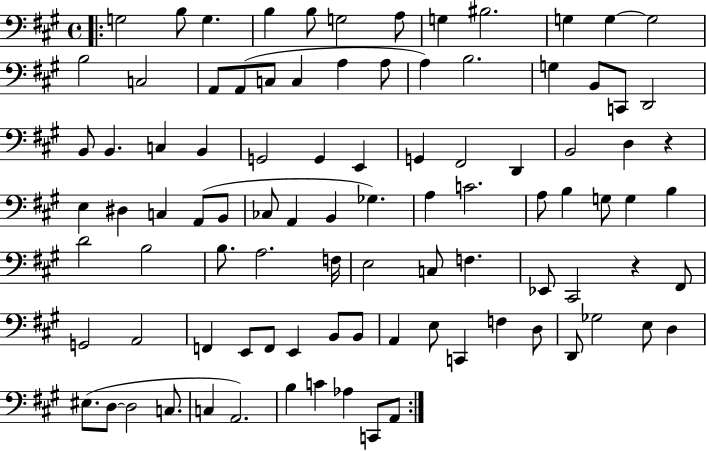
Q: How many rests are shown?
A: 2